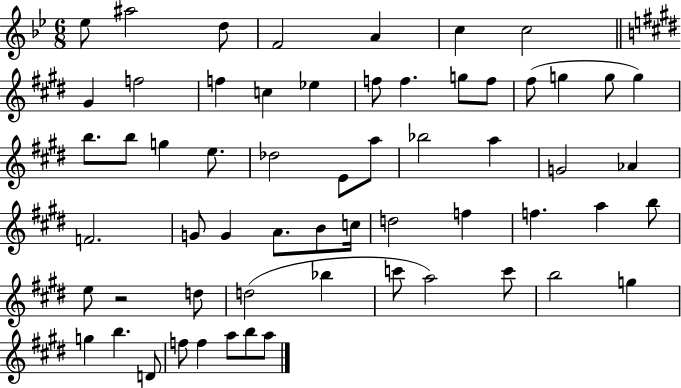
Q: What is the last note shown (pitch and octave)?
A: A5